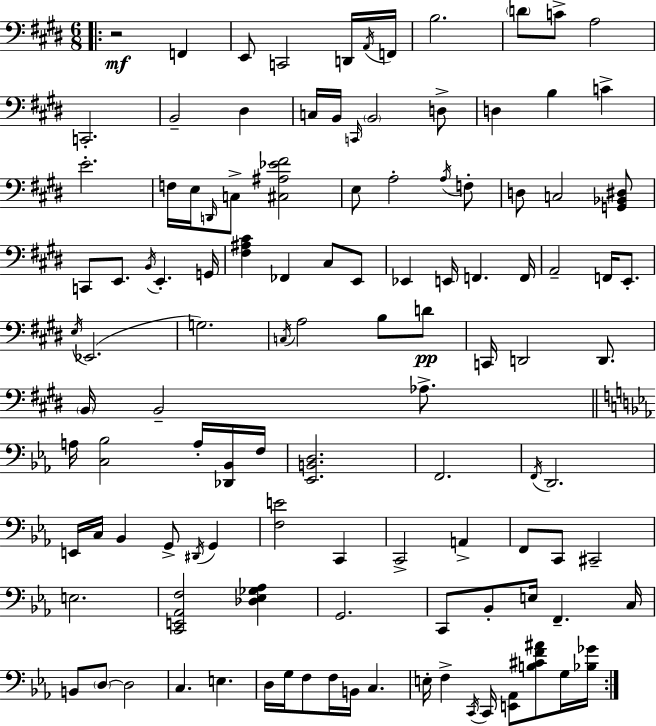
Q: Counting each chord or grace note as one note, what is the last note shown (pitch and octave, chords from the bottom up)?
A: [Bb3,Gb4]